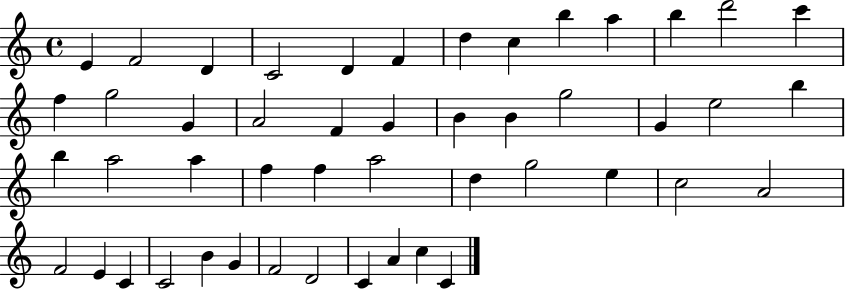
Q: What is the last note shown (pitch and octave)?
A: C4